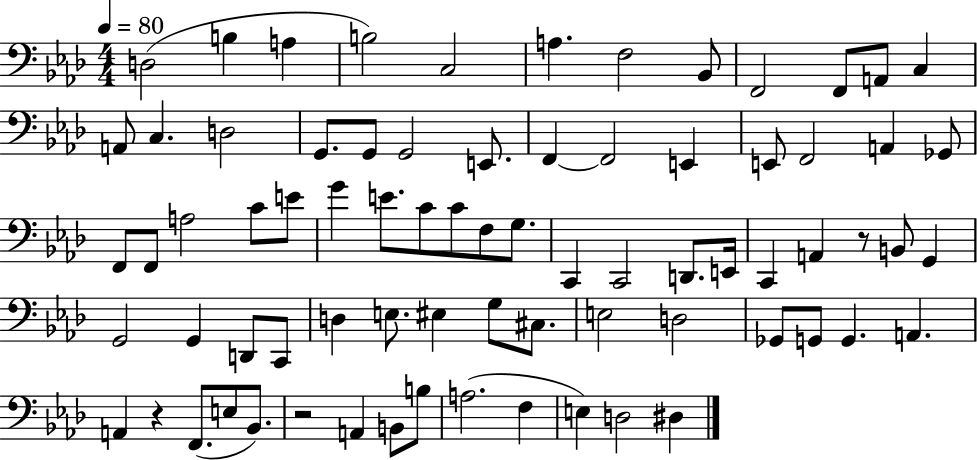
D3/h B3/q A3/q B3/h C3/h A3/q. F3/h Bb2/e F2/h F2/e A2/e C3/q A2/e C3/q. D3/h G2/e. G2/e G2/h E2/e. F2/q F2/h E2/q E2/e F2/h A2/q Gb2/e F2/e F2/e A3/h C4/e E4/e G4/q E4/e. C4/e C4/e F3/e G3/e. C2/q C2/h D2/e. E2/s C2/q A2/q R/e B2/e G2/q G2/h G2/q D2/e C2/e D3/q E3/e. E#3/q G3/e C#3/e. E3/h D3/h Gb2/e G2/e G2/q. A2/q. A2/q R/q F2/e. E3/e Bb2/e. R/h A2/q B2/e B3/e A3/h. F3/q E3/q D3/h D#3/q